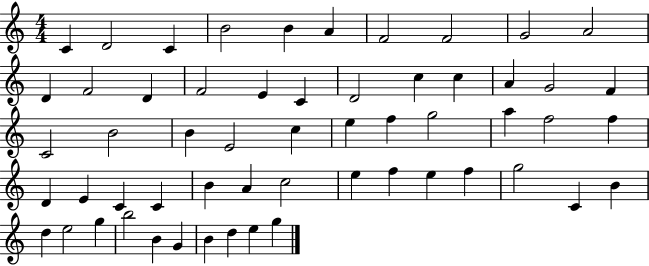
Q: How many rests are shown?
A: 0